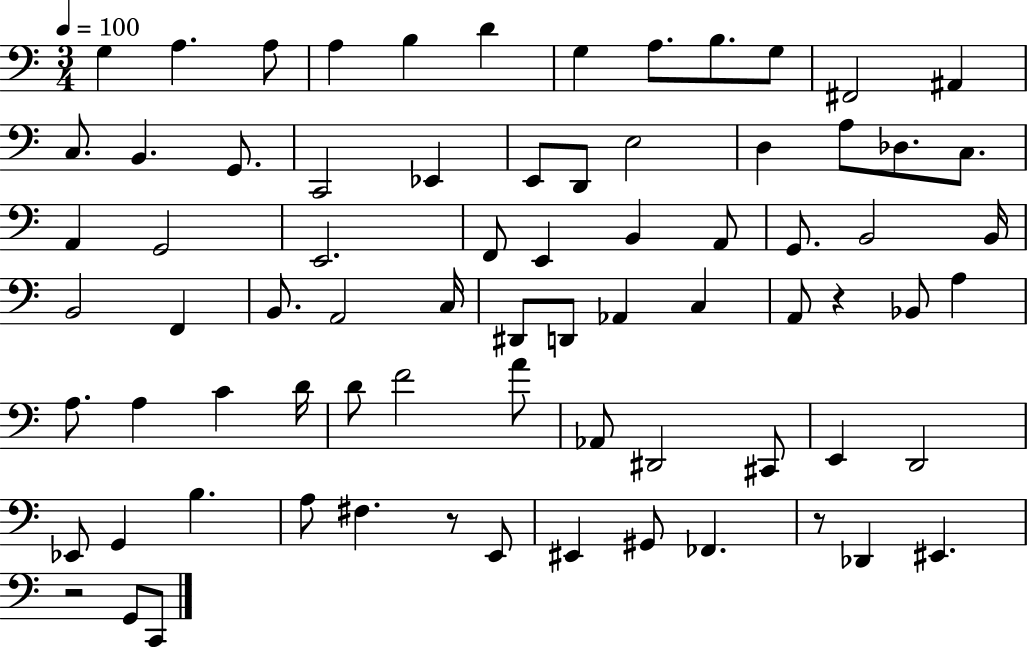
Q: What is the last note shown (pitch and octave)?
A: C2